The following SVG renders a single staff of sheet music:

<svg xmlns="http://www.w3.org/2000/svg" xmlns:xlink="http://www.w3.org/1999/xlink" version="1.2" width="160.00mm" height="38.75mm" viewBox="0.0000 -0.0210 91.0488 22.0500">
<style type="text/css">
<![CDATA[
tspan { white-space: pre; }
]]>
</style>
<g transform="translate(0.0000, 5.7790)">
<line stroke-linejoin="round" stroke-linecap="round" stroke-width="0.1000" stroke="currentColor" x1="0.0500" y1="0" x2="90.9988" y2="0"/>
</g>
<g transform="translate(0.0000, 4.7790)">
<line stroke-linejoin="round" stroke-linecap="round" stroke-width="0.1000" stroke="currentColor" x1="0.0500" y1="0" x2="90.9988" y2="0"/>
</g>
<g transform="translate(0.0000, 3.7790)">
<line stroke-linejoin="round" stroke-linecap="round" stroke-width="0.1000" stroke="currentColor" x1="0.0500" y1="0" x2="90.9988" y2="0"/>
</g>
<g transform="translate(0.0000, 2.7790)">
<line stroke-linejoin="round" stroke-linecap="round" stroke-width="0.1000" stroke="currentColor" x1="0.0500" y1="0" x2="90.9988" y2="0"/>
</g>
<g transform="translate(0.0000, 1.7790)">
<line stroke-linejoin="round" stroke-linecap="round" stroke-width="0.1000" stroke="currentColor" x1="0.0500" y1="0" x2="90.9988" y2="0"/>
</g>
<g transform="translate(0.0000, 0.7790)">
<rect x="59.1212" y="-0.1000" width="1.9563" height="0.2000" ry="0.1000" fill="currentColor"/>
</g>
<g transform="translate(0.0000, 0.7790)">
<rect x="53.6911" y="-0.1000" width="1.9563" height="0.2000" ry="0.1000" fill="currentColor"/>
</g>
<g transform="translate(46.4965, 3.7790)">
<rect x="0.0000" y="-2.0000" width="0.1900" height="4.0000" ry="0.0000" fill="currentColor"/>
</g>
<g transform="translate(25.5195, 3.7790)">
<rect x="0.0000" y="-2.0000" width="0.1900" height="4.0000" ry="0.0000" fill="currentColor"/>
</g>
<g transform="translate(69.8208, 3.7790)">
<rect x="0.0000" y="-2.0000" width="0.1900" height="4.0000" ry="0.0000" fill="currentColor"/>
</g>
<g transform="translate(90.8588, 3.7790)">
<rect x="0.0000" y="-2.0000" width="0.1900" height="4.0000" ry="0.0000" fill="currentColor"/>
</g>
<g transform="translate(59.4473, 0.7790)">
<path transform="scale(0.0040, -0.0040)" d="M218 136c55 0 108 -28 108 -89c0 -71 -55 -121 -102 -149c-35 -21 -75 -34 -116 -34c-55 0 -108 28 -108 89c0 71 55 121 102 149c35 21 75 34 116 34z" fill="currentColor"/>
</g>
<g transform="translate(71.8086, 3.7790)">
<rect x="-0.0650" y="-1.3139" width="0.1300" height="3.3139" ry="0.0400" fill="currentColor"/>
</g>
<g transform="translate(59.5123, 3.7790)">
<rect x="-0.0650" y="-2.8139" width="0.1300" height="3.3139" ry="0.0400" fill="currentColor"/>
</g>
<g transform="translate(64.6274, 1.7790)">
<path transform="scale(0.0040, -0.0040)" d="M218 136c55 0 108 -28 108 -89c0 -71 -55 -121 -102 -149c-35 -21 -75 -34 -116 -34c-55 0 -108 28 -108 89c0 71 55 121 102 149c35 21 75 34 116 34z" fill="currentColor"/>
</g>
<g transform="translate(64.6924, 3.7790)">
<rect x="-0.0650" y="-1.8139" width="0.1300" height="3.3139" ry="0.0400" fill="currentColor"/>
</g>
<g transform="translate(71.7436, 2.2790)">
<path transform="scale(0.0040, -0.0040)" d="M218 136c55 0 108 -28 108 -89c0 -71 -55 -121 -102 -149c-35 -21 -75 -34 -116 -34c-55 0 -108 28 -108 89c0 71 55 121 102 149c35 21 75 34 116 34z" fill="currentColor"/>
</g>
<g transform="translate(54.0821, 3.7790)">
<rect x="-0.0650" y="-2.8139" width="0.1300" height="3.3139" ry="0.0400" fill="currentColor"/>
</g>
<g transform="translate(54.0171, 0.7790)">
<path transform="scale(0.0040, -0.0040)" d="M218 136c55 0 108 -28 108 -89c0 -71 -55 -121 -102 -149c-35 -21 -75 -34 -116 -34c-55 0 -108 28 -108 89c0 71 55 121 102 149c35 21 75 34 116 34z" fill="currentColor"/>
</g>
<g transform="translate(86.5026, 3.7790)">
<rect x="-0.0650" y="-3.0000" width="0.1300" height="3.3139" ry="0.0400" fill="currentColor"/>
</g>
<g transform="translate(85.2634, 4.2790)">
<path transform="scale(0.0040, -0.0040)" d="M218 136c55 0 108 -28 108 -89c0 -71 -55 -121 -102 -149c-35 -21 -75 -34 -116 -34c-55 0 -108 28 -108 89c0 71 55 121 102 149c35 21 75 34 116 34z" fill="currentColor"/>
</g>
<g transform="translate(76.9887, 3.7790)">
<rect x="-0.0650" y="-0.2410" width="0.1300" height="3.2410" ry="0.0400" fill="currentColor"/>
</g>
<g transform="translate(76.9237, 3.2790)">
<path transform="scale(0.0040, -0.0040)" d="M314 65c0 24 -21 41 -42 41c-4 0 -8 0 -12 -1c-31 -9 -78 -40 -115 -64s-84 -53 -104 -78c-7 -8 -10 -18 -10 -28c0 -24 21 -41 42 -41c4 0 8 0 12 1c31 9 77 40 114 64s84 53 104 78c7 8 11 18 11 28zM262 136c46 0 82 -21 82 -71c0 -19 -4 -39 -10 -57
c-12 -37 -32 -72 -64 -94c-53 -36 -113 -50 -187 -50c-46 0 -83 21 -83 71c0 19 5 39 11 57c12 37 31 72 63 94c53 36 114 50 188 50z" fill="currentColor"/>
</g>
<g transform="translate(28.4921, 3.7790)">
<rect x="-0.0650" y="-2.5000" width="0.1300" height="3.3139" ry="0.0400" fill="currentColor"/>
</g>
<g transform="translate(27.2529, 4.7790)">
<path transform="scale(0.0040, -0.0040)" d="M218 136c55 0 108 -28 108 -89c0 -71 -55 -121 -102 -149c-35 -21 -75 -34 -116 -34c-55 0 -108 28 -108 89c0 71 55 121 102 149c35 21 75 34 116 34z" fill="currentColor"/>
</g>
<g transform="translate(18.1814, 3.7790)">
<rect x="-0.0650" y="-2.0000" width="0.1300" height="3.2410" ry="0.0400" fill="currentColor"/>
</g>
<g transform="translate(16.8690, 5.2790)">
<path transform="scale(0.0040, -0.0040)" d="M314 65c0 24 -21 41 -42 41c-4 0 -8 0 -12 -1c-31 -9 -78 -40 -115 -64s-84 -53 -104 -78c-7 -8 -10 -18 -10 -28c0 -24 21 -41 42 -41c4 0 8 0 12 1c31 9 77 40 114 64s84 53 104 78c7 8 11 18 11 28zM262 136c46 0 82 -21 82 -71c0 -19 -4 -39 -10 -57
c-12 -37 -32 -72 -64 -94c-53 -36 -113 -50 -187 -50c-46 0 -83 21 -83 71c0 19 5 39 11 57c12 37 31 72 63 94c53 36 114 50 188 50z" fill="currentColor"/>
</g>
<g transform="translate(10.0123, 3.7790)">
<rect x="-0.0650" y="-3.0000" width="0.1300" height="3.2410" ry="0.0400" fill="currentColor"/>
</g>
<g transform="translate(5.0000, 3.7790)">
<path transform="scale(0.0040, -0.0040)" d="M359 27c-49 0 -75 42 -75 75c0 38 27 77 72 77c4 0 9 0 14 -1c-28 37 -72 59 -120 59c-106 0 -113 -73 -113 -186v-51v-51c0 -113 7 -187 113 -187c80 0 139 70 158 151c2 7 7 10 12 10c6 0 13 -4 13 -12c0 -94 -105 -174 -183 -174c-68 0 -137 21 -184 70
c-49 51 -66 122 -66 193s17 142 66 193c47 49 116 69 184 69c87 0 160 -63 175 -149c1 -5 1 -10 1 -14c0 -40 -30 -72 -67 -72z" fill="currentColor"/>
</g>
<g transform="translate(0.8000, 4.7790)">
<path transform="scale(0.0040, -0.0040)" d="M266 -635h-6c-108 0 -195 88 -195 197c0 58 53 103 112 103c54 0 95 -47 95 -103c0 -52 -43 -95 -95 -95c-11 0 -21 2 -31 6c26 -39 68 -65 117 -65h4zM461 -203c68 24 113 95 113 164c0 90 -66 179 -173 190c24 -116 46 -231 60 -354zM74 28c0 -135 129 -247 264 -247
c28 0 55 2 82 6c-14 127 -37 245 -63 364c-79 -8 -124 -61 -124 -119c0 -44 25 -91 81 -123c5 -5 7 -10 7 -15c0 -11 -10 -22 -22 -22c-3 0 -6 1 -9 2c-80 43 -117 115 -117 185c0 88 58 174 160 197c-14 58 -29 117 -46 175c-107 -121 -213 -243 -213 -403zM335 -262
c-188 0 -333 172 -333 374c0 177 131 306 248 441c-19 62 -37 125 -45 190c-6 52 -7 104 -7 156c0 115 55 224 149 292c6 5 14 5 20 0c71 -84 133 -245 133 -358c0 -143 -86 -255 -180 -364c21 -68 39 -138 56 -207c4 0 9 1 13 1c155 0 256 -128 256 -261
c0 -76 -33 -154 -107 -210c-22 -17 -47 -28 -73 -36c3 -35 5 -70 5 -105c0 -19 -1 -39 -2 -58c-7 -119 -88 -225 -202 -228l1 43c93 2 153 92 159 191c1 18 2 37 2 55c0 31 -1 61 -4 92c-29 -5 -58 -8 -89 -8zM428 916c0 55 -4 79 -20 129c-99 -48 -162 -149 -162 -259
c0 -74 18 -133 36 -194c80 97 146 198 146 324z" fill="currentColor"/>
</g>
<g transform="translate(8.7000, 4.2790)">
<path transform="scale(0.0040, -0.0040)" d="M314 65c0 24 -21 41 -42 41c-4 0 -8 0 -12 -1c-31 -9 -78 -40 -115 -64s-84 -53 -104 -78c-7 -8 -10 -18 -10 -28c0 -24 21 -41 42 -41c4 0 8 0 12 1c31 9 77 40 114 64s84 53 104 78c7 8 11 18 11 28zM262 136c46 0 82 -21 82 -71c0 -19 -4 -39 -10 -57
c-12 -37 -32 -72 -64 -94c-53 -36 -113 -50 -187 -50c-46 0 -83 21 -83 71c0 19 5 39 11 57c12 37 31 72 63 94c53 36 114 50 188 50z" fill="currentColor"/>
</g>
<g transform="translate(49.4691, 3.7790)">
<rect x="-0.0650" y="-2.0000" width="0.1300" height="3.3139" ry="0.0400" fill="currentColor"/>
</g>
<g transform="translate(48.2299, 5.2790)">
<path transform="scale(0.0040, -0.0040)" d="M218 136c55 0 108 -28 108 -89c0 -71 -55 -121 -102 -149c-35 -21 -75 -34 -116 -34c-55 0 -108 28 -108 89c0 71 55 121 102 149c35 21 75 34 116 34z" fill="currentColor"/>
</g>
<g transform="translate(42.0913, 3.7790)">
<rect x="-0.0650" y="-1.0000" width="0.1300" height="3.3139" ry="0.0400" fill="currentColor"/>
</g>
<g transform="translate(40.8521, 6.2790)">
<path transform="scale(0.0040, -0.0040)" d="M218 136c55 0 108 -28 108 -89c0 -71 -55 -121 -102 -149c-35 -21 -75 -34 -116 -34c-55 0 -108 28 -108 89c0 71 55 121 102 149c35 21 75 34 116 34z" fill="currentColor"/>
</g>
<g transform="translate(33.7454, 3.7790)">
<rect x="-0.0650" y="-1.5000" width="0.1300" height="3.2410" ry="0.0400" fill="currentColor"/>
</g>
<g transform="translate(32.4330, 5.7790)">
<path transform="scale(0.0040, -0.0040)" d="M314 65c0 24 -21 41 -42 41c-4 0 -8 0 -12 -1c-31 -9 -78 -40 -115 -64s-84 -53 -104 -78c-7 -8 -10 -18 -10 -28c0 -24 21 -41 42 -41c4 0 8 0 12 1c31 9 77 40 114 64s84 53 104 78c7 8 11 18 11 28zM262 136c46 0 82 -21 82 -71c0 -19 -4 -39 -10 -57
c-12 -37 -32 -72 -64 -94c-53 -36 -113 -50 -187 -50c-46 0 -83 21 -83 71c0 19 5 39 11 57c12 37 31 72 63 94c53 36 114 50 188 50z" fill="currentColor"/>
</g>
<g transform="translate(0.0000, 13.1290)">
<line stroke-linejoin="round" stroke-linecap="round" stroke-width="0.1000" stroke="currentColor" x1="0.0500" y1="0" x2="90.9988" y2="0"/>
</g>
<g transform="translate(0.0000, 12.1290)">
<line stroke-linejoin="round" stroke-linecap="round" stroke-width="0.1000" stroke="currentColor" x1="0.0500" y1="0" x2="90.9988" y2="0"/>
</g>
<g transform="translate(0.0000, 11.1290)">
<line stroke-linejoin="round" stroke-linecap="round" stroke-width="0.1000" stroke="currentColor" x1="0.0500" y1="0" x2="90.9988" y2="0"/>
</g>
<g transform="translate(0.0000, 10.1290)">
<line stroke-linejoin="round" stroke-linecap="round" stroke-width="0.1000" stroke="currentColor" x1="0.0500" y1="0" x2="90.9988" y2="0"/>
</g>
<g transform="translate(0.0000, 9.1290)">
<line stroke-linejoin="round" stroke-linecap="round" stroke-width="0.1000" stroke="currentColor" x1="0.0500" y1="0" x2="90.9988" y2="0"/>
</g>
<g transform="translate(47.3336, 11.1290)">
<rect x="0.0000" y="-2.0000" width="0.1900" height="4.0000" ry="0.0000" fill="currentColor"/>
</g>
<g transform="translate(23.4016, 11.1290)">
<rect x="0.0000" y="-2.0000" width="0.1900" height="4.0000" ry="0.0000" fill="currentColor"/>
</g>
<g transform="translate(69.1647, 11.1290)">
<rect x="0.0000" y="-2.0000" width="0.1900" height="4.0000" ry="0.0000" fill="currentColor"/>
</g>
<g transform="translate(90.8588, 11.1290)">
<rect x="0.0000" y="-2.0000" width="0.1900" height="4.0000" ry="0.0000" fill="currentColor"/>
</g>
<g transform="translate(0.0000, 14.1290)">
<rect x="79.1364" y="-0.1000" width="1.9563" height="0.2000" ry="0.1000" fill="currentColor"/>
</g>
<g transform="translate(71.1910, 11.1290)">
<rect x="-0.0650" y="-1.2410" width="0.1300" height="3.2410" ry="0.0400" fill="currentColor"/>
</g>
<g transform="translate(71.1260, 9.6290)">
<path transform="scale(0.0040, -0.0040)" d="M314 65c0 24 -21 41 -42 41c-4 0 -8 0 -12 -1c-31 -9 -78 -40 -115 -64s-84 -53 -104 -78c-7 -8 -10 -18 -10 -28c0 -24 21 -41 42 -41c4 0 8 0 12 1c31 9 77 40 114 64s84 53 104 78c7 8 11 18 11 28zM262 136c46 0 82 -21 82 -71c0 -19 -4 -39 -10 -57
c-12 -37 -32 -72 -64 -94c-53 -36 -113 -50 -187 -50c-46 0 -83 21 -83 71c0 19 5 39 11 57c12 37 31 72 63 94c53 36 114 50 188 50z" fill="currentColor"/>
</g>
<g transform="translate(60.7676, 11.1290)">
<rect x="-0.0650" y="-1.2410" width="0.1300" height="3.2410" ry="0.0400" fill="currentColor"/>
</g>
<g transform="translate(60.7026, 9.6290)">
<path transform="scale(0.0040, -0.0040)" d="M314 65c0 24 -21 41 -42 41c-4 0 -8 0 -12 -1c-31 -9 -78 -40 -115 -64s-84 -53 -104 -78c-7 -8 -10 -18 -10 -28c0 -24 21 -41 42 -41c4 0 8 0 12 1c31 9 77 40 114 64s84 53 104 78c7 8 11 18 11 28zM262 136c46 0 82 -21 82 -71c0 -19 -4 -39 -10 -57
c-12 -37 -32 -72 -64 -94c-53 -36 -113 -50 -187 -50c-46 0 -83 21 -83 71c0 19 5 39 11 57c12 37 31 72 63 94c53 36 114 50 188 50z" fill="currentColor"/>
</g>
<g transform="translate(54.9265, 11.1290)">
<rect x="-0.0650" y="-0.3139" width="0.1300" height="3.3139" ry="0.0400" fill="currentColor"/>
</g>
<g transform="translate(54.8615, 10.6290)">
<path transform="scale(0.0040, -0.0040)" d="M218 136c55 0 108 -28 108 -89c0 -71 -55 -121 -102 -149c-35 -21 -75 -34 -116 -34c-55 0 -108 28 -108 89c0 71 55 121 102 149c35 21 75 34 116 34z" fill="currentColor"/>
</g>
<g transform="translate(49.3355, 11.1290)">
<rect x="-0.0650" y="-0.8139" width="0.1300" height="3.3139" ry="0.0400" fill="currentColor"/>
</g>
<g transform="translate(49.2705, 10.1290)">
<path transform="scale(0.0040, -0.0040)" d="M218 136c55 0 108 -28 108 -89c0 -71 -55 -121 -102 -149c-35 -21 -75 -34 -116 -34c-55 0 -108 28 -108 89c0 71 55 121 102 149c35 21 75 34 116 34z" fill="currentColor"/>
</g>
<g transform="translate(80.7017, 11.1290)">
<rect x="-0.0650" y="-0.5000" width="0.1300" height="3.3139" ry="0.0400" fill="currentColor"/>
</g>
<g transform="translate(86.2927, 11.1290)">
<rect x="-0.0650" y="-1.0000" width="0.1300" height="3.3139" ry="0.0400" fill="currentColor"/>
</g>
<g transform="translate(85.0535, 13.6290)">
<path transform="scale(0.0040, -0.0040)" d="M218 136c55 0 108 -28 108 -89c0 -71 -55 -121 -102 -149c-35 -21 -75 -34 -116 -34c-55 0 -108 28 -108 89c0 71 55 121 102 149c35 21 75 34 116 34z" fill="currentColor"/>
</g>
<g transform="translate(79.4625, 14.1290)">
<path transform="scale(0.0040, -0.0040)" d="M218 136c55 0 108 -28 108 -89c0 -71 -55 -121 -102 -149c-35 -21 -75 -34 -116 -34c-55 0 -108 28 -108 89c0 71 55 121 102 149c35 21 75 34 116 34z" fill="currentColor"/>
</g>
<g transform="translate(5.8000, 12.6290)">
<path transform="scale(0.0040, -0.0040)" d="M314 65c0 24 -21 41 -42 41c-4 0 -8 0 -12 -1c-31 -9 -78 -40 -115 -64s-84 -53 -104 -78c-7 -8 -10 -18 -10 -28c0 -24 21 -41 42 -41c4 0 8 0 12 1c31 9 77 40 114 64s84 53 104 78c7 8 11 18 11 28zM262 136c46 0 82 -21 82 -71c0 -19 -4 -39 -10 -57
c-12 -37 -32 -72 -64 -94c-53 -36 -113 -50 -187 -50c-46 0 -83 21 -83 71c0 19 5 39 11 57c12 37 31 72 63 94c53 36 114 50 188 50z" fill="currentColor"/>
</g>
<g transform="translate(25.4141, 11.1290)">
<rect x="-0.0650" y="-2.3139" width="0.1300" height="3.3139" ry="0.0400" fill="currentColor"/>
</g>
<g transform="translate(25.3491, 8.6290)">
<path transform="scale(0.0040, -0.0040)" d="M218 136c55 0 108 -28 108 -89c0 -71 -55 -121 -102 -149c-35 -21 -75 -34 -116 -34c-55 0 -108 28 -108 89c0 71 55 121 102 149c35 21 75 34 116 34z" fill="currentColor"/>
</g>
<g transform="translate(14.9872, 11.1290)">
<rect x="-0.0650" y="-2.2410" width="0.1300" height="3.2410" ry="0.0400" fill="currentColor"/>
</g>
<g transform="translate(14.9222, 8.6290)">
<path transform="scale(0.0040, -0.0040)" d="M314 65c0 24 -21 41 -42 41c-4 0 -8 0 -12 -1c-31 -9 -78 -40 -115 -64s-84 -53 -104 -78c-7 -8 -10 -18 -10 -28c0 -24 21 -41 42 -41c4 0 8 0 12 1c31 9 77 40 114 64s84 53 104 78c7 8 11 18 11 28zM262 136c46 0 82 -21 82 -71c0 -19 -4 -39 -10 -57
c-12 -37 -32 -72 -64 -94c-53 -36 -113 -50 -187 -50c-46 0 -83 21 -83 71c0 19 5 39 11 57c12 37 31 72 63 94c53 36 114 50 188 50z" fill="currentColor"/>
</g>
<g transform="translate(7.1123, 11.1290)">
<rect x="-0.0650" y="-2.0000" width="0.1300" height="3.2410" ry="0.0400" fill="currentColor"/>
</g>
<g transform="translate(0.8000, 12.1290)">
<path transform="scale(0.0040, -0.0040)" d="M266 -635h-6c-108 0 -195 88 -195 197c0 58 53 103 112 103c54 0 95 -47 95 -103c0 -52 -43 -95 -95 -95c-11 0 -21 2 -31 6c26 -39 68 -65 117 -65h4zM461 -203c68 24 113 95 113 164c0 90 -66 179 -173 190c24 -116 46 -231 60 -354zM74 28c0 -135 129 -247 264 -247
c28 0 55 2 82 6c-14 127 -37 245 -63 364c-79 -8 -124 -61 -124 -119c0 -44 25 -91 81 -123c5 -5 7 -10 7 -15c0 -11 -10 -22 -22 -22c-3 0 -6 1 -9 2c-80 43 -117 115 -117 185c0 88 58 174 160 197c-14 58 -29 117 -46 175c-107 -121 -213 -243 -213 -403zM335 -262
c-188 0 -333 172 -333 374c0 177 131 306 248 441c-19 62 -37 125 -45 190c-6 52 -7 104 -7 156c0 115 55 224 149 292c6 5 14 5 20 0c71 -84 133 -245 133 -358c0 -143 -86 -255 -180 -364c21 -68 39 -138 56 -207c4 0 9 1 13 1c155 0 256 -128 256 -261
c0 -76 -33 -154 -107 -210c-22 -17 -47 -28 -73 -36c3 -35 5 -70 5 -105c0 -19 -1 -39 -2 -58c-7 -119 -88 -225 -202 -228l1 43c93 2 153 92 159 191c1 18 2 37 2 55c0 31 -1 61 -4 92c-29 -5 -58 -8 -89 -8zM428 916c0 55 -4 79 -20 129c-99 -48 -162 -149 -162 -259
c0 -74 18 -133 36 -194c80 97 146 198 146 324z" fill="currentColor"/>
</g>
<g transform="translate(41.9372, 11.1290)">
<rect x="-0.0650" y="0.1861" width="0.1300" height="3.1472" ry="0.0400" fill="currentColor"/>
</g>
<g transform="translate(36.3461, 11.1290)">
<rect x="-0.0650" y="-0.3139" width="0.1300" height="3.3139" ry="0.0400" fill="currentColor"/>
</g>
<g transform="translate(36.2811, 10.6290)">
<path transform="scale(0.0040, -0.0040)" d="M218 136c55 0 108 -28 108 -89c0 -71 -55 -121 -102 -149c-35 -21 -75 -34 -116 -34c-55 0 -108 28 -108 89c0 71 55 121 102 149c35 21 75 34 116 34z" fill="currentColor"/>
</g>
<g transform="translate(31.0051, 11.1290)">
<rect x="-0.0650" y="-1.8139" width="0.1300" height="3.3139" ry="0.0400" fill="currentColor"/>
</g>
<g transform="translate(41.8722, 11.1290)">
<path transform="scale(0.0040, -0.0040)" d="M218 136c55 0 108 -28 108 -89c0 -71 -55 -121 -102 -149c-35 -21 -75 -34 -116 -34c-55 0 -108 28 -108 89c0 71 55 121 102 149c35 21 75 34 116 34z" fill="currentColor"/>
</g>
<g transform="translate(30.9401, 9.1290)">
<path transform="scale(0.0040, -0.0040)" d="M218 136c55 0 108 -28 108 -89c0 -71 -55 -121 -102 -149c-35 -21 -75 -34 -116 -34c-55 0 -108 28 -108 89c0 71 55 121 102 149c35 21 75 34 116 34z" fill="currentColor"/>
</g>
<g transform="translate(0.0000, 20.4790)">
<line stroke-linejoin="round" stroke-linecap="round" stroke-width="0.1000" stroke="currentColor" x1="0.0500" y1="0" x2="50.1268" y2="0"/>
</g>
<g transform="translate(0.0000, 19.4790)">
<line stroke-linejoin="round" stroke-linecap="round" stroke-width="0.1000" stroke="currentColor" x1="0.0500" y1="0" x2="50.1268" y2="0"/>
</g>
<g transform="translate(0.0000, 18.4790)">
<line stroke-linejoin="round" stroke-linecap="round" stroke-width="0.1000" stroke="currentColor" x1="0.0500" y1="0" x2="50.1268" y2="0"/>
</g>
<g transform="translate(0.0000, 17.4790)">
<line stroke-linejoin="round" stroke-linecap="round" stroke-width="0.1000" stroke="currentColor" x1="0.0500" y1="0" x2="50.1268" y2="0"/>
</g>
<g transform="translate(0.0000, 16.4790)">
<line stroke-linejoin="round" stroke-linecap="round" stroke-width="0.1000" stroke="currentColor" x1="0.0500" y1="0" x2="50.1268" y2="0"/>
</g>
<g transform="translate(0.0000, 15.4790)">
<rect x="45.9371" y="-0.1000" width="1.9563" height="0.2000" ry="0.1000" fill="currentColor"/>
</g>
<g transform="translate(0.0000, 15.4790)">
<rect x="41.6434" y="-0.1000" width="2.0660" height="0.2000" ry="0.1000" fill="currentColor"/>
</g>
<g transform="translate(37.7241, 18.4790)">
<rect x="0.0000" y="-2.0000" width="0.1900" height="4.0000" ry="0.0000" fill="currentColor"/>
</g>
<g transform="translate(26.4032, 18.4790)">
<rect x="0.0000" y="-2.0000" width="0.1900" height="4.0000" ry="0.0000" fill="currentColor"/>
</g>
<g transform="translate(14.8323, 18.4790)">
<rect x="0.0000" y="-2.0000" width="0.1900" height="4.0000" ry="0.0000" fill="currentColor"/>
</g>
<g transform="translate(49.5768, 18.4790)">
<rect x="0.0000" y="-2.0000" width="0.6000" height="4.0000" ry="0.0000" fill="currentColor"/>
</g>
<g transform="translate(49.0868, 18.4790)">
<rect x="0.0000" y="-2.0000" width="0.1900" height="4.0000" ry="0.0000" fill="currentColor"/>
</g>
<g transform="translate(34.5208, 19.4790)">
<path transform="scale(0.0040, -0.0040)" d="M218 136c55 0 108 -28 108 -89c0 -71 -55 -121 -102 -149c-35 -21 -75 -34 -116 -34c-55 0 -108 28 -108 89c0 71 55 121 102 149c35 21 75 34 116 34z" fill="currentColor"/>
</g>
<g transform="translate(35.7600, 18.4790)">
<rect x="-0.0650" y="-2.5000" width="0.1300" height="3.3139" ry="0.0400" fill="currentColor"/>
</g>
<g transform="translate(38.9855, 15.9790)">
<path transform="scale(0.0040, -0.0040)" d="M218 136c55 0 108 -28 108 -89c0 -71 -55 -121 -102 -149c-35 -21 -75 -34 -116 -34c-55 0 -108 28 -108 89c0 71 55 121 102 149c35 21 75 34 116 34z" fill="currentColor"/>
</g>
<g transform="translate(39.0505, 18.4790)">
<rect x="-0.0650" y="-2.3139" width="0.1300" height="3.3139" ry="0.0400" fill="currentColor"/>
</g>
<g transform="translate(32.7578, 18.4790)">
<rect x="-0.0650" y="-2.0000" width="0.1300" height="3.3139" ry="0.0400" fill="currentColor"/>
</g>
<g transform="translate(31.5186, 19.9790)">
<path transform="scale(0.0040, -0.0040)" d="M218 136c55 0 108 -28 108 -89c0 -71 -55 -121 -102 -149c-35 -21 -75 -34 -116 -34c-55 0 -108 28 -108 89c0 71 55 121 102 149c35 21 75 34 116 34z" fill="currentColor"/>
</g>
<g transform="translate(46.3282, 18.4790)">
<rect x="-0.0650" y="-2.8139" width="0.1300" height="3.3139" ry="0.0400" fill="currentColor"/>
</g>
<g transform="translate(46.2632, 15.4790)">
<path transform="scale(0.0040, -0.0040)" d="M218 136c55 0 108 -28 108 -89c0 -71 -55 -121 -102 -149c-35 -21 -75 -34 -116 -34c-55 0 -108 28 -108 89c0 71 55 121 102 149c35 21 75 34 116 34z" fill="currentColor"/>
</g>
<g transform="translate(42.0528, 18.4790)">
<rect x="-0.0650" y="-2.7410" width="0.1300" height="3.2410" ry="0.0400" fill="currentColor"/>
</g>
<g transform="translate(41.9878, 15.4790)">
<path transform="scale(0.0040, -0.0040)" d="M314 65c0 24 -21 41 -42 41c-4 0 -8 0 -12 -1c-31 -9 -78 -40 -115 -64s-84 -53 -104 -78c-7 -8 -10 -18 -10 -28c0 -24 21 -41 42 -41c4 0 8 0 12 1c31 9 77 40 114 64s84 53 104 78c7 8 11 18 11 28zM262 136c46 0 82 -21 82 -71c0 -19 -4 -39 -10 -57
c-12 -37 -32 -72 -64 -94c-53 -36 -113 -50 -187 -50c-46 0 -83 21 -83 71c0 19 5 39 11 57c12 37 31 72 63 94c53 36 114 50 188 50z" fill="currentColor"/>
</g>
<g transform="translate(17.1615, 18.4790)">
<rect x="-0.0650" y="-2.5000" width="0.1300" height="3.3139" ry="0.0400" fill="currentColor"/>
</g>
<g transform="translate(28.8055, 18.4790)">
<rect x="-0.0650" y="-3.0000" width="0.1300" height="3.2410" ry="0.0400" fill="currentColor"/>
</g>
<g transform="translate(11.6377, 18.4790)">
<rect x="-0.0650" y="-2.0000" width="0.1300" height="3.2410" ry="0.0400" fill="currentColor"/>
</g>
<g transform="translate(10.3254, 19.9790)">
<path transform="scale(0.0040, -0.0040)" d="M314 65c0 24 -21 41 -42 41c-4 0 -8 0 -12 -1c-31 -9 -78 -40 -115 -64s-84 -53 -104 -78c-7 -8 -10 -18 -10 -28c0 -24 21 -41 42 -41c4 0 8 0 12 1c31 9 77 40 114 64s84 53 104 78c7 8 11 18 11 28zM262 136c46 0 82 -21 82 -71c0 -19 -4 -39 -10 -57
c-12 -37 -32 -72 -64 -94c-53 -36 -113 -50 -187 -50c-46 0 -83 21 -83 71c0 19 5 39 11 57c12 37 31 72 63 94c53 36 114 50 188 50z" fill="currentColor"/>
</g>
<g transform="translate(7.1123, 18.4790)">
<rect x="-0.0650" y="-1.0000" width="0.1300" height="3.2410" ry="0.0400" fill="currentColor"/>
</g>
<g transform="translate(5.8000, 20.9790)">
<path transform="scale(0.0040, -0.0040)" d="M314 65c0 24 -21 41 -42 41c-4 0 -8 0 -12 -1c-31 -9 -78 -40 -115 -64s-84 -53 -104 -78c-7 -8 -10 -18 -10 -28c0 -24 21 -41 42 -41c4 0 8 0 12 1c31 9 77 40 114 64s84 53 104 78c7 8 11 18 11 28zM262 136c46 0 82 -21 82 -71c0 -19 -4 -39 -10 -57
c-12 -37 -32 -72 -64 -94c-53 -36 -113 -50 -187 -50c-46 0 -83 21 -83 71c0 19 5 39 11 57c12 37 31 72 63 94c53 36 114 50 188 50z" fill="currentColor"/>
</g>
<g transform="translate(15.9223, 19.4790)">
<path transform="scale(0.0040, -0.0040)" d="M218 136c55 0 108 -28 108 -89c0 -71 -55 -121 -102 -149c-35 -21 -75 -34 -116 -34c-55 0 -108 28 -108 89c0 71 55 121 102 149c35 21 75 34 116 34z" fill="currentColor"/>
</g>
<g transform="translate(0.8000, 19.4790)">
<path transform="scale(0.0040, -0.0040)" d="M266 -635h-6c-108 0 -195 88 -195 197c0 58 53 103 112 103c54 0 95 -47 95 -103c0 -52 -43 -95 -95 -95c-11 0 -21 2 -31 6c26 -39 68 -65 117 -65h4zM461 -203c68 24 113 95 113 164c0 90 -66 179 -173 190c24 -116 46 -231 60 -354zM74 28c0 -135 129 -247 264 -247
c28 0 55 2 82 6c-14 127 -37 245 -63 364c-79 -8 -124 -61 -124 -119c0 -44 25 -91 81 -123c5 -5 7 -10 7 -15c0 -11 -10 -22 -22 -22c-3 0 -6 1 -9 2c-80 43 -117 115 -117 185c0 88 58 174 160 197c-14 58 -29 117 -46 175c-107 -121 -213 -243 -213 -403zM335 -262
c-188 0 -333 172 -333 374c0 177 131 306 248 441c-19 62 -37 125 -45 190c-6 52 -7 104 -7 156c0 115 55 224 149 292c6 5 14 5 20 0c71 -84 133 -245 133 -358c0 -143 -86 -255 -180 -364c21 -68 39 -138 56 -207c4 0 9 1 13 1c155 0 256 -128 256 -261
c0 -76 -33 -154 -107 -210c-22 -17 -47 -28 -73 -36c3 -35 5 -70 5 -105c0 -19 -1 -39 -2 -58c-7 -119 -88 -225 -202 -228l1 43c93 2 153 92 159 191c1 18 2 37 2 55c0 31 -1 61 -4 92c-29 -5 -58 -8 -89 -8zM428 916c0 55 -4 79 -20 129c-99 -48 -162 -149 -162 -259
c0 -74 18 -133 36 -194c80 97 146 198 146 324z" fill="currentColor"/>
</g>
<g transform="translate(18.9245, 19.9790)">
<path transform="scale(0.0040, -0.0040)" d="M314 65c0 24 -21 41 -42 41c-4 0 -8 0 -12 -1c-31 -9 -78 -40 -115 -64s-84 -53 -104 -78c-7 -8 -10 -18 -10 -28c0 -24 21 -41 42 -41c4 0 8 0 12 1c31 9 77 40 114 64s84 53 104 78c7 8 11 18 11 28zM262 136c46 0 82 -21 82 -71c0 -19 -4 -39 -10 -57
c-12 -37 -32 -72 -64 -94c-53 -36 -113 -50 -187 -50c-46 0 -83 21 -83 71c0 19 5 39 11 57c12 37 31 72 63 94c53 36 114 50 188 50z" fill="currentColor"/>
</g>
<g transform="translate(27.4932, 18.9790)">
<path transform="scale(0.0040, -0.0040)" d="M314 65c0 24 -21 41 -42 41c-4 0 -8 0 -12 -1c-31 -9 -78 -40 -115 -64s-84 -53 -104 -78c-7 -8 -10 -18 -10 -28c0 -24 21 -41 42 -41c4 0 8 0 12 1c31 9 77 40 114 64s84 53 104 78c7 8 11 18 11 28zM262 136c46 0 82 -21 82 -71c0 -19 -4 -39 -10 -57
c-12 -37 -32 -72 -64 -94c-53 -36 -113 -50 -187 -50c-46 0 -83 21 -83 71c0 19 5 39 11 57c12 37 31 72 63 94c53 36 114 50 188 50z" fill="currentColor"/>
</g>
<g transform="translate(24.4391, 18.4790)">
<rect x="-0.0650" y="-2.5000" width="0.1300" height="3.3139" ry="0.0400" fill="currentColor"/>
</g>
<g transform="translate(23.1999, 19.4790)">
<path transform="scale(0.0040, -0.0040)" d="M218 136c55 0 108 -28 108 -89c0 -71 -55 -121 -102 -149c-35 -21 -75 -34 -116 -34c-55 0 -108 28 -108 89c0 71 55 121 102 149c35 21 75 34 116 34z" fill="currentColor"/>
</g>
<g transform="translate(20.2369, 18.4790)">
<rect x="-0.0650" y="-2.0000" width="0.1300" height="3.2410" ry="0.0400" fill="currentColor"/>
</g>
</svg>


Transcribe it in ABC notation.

X:1
T:
M:C
L:1/8
K:C
A4 F4 | G2 E4 D2 | F2 a2 a2 f2 | e2 c4 A2 |
F4 g4 | g2 f2 c2 B2 | d2 c2 e4 | e4 C2 D2 |
D4 F4 | G2 F4 G2 | A4 F2 G2 | g2 a4 a2 |]